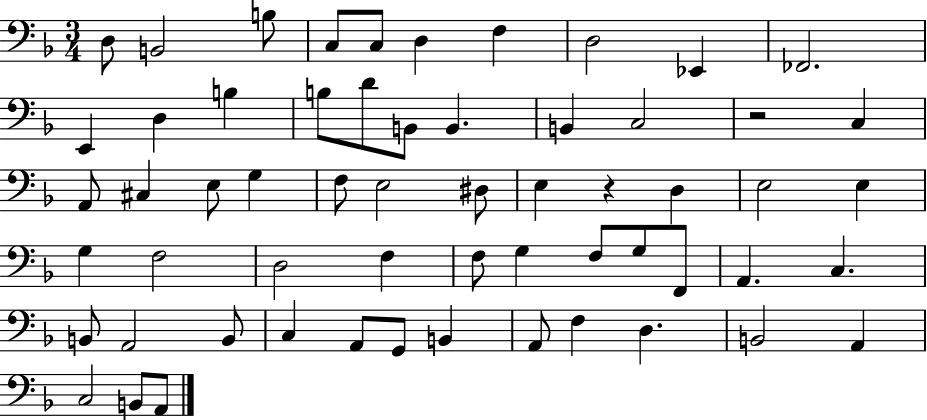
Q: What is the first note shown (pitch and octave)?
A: D3